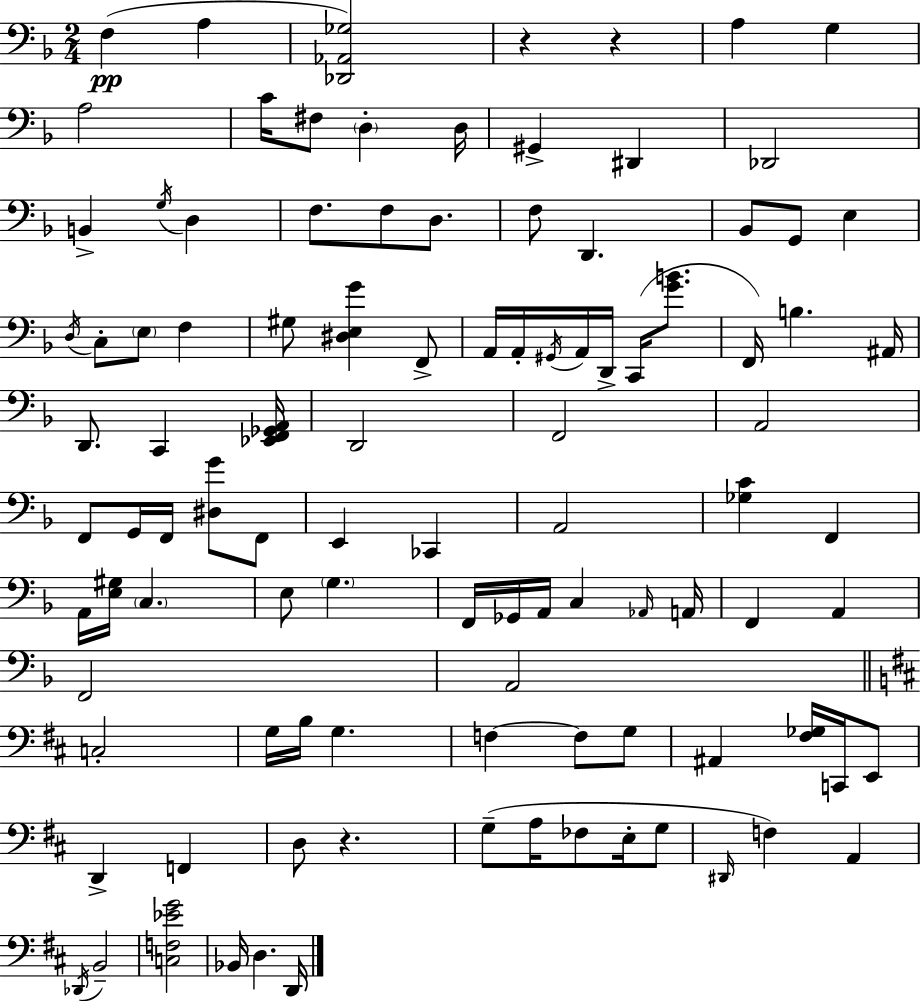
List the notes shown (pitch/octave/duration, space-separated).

F3/q A3/q [Db2,Ab2,Gb3]/h R/q R/q A3/q G3/q A3/h C4/s F#3/e D3/q D3/s G#2/q D#2/q Db2/h B2/q {G3/s} D3/q F3/e. F3/e D3/e. F3/e D2/q. Bb2/e G2/e E3/q {D3/s} C3/e E3/e F3/q G#3/e [D#3,E3,G4]/q F2/e A2/s A2/s {G#2/s} A2/s D2/s C2/s [G4,B4]/e. F2/s B3/q. A#2/s D2/e. C2/q [Eb2,F2,Gb2,A2]/s D2/h F2/h A2/h F2/e G2/s F2/s [D#3,G4]/e F2/e E2/q Cb2/q A2/h [Gb3,C4]/q F2/q A2/s [E3,G#3]/s C3/q. E3/e G3/q. F2/s Gb2/s A2/s C3/q {Ab2/s} A2/s F2/q A2/q F2/h A2/h C3/h G3/s B3/s G3/q. F3/q F3/e G3/e A#2/q [F#3,Gb3]/s C2/s E2/e D2/q F2/q D3/e R/q. G3/e A3/s Fb3/e E3/s G3/e {D#2/s} F3/q A2/q {Db2/s} B2/h [C3,F3,Eb4,G4]/h Bb2/s D3/q. D2/s